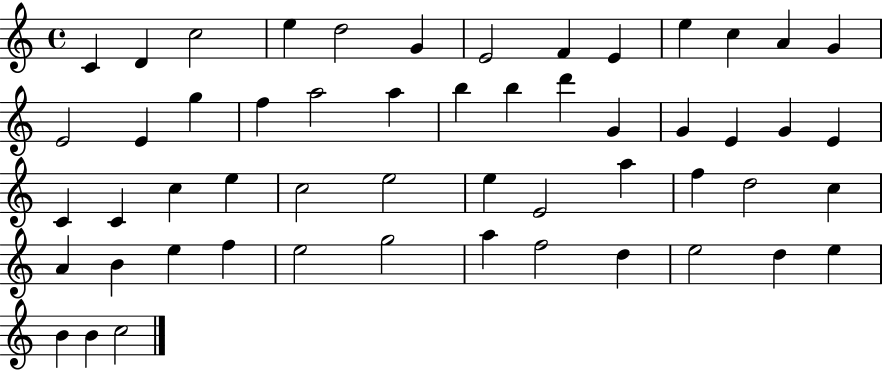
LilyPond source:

{
  \clef treble
  \time 4/4
  \defaultTimeSignature
  \key c \major
  c'4 d'4 c''2 | e''4 d''2 g'4 | e'2 f'4 e'4 | e''4 c''4 a'4 g'4 | \break e'2 e'4 g''4 | f''4 a''2 a''4 | b''4 b''4 d'''4 g'4 | g'4 e'4 g'4 e'4 | \break c'4 c'4 c''4 e''4 | c''2 e''2 | e''4 e'2 a''4 | f''4 d''2 c''4 | \break a'4 b'4 e''4 f''4 | e''2 g''2 | a''4 f''2 d''4 | e''2 d''4 e''4 | \break b'4 b'4 c''2 | \bar "|."
}